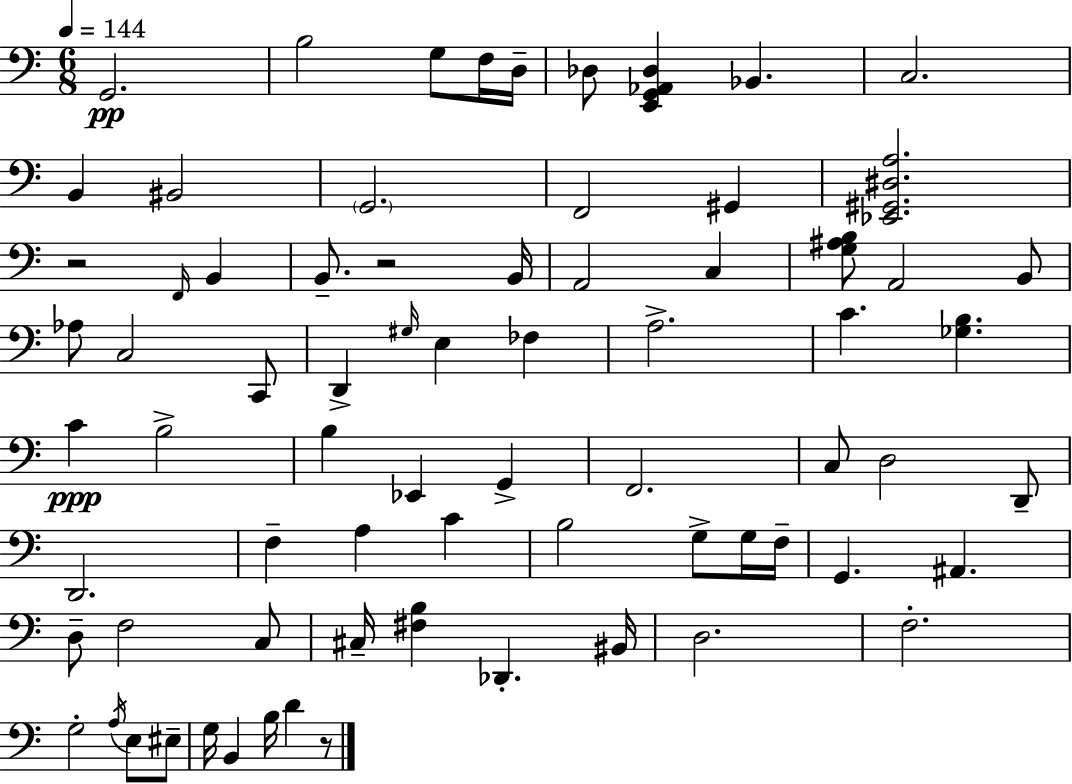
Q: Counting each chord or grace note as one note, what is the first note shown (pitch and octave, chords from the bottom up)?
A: G2